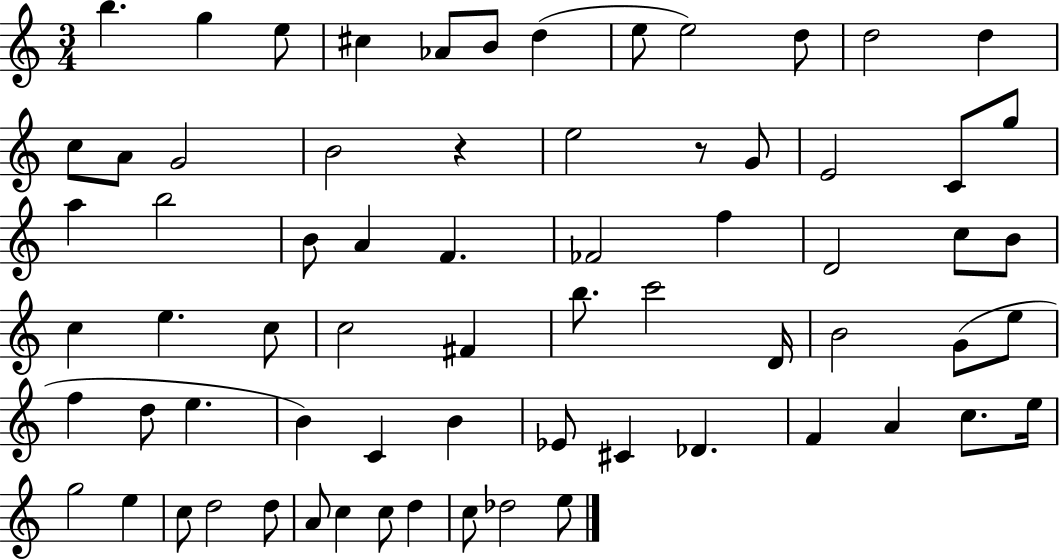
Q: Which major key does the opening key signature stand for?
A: C major